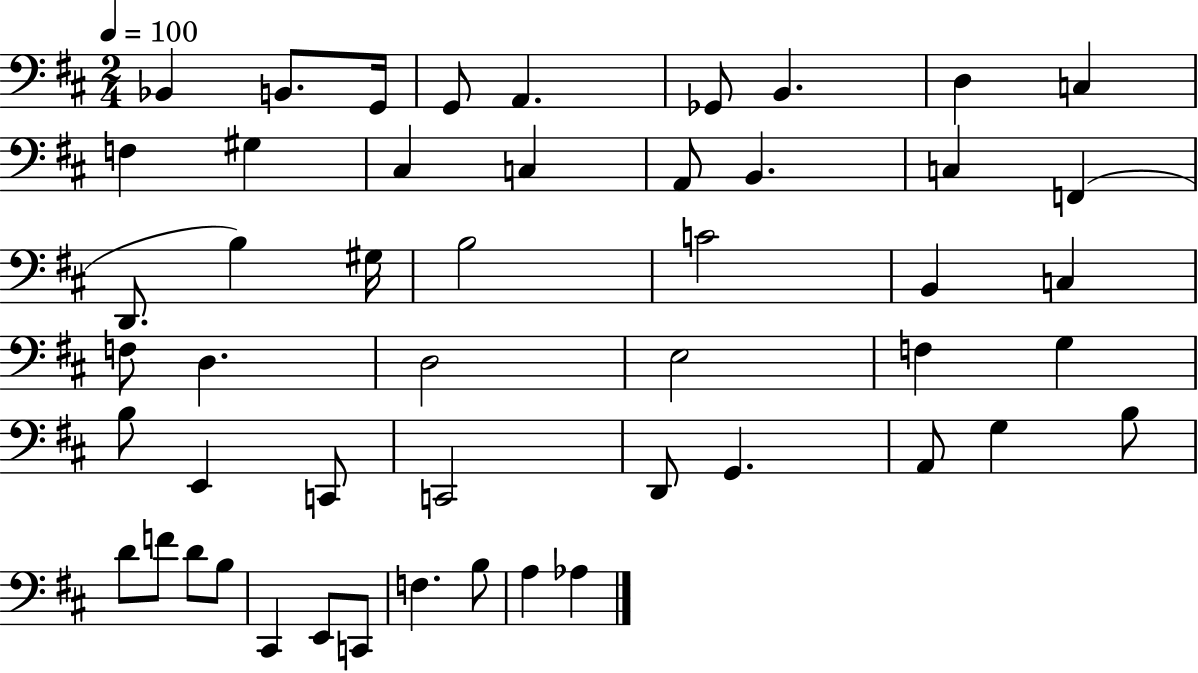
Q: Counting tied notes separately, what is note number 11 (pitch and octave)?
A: G#3